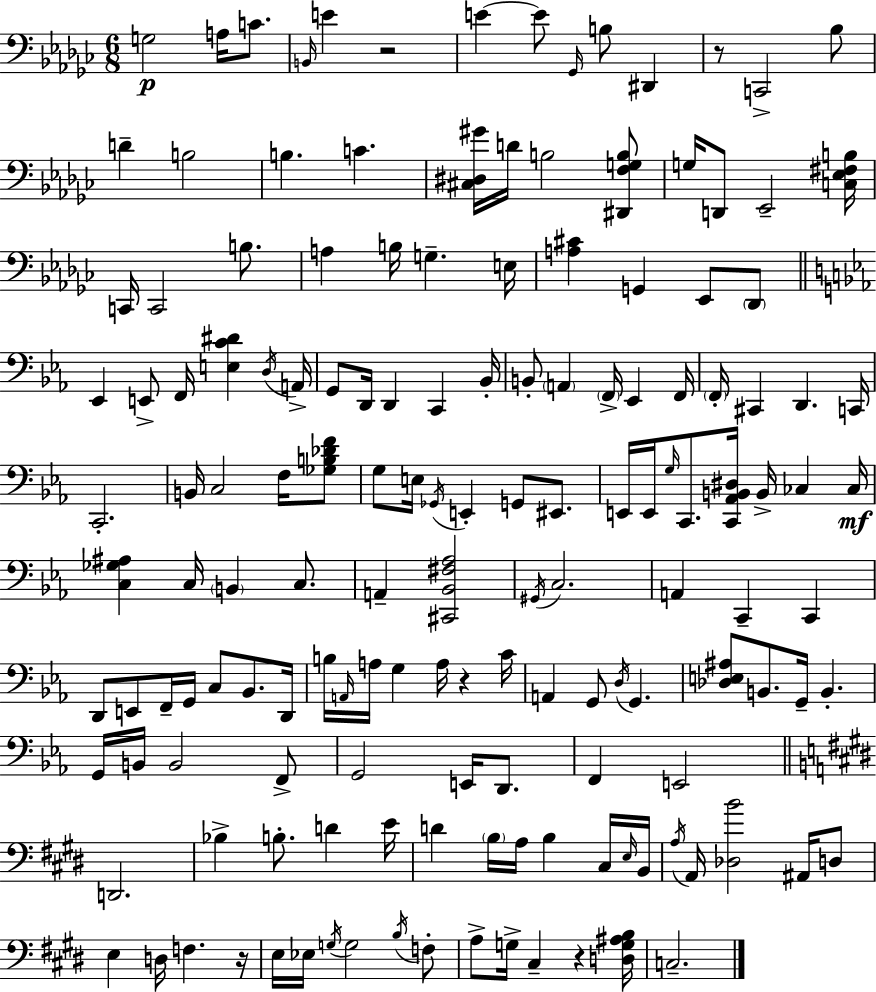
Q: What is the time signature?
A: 6/8